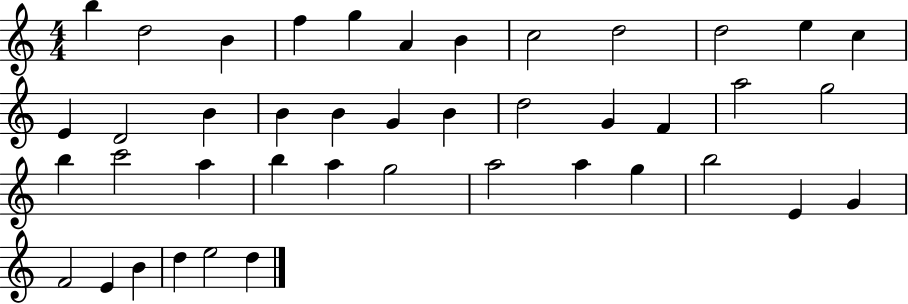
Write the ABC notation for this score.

X:1
T:
M:4/4
L:1/8
K:C
b2 d4 B2 | f2 g2 A2 B2 | c4 d4 | d4 e2 c2 |
E2 D4 B2 | B2 B2 G2 B2 | d4 G2 F2 | a4 g4 |
b2 c'4 a2 | b2 a2 g4 | a4 a2 g2 | b4 E2 G2 |
F4 E2 B2 | d2 e4 d2 |]